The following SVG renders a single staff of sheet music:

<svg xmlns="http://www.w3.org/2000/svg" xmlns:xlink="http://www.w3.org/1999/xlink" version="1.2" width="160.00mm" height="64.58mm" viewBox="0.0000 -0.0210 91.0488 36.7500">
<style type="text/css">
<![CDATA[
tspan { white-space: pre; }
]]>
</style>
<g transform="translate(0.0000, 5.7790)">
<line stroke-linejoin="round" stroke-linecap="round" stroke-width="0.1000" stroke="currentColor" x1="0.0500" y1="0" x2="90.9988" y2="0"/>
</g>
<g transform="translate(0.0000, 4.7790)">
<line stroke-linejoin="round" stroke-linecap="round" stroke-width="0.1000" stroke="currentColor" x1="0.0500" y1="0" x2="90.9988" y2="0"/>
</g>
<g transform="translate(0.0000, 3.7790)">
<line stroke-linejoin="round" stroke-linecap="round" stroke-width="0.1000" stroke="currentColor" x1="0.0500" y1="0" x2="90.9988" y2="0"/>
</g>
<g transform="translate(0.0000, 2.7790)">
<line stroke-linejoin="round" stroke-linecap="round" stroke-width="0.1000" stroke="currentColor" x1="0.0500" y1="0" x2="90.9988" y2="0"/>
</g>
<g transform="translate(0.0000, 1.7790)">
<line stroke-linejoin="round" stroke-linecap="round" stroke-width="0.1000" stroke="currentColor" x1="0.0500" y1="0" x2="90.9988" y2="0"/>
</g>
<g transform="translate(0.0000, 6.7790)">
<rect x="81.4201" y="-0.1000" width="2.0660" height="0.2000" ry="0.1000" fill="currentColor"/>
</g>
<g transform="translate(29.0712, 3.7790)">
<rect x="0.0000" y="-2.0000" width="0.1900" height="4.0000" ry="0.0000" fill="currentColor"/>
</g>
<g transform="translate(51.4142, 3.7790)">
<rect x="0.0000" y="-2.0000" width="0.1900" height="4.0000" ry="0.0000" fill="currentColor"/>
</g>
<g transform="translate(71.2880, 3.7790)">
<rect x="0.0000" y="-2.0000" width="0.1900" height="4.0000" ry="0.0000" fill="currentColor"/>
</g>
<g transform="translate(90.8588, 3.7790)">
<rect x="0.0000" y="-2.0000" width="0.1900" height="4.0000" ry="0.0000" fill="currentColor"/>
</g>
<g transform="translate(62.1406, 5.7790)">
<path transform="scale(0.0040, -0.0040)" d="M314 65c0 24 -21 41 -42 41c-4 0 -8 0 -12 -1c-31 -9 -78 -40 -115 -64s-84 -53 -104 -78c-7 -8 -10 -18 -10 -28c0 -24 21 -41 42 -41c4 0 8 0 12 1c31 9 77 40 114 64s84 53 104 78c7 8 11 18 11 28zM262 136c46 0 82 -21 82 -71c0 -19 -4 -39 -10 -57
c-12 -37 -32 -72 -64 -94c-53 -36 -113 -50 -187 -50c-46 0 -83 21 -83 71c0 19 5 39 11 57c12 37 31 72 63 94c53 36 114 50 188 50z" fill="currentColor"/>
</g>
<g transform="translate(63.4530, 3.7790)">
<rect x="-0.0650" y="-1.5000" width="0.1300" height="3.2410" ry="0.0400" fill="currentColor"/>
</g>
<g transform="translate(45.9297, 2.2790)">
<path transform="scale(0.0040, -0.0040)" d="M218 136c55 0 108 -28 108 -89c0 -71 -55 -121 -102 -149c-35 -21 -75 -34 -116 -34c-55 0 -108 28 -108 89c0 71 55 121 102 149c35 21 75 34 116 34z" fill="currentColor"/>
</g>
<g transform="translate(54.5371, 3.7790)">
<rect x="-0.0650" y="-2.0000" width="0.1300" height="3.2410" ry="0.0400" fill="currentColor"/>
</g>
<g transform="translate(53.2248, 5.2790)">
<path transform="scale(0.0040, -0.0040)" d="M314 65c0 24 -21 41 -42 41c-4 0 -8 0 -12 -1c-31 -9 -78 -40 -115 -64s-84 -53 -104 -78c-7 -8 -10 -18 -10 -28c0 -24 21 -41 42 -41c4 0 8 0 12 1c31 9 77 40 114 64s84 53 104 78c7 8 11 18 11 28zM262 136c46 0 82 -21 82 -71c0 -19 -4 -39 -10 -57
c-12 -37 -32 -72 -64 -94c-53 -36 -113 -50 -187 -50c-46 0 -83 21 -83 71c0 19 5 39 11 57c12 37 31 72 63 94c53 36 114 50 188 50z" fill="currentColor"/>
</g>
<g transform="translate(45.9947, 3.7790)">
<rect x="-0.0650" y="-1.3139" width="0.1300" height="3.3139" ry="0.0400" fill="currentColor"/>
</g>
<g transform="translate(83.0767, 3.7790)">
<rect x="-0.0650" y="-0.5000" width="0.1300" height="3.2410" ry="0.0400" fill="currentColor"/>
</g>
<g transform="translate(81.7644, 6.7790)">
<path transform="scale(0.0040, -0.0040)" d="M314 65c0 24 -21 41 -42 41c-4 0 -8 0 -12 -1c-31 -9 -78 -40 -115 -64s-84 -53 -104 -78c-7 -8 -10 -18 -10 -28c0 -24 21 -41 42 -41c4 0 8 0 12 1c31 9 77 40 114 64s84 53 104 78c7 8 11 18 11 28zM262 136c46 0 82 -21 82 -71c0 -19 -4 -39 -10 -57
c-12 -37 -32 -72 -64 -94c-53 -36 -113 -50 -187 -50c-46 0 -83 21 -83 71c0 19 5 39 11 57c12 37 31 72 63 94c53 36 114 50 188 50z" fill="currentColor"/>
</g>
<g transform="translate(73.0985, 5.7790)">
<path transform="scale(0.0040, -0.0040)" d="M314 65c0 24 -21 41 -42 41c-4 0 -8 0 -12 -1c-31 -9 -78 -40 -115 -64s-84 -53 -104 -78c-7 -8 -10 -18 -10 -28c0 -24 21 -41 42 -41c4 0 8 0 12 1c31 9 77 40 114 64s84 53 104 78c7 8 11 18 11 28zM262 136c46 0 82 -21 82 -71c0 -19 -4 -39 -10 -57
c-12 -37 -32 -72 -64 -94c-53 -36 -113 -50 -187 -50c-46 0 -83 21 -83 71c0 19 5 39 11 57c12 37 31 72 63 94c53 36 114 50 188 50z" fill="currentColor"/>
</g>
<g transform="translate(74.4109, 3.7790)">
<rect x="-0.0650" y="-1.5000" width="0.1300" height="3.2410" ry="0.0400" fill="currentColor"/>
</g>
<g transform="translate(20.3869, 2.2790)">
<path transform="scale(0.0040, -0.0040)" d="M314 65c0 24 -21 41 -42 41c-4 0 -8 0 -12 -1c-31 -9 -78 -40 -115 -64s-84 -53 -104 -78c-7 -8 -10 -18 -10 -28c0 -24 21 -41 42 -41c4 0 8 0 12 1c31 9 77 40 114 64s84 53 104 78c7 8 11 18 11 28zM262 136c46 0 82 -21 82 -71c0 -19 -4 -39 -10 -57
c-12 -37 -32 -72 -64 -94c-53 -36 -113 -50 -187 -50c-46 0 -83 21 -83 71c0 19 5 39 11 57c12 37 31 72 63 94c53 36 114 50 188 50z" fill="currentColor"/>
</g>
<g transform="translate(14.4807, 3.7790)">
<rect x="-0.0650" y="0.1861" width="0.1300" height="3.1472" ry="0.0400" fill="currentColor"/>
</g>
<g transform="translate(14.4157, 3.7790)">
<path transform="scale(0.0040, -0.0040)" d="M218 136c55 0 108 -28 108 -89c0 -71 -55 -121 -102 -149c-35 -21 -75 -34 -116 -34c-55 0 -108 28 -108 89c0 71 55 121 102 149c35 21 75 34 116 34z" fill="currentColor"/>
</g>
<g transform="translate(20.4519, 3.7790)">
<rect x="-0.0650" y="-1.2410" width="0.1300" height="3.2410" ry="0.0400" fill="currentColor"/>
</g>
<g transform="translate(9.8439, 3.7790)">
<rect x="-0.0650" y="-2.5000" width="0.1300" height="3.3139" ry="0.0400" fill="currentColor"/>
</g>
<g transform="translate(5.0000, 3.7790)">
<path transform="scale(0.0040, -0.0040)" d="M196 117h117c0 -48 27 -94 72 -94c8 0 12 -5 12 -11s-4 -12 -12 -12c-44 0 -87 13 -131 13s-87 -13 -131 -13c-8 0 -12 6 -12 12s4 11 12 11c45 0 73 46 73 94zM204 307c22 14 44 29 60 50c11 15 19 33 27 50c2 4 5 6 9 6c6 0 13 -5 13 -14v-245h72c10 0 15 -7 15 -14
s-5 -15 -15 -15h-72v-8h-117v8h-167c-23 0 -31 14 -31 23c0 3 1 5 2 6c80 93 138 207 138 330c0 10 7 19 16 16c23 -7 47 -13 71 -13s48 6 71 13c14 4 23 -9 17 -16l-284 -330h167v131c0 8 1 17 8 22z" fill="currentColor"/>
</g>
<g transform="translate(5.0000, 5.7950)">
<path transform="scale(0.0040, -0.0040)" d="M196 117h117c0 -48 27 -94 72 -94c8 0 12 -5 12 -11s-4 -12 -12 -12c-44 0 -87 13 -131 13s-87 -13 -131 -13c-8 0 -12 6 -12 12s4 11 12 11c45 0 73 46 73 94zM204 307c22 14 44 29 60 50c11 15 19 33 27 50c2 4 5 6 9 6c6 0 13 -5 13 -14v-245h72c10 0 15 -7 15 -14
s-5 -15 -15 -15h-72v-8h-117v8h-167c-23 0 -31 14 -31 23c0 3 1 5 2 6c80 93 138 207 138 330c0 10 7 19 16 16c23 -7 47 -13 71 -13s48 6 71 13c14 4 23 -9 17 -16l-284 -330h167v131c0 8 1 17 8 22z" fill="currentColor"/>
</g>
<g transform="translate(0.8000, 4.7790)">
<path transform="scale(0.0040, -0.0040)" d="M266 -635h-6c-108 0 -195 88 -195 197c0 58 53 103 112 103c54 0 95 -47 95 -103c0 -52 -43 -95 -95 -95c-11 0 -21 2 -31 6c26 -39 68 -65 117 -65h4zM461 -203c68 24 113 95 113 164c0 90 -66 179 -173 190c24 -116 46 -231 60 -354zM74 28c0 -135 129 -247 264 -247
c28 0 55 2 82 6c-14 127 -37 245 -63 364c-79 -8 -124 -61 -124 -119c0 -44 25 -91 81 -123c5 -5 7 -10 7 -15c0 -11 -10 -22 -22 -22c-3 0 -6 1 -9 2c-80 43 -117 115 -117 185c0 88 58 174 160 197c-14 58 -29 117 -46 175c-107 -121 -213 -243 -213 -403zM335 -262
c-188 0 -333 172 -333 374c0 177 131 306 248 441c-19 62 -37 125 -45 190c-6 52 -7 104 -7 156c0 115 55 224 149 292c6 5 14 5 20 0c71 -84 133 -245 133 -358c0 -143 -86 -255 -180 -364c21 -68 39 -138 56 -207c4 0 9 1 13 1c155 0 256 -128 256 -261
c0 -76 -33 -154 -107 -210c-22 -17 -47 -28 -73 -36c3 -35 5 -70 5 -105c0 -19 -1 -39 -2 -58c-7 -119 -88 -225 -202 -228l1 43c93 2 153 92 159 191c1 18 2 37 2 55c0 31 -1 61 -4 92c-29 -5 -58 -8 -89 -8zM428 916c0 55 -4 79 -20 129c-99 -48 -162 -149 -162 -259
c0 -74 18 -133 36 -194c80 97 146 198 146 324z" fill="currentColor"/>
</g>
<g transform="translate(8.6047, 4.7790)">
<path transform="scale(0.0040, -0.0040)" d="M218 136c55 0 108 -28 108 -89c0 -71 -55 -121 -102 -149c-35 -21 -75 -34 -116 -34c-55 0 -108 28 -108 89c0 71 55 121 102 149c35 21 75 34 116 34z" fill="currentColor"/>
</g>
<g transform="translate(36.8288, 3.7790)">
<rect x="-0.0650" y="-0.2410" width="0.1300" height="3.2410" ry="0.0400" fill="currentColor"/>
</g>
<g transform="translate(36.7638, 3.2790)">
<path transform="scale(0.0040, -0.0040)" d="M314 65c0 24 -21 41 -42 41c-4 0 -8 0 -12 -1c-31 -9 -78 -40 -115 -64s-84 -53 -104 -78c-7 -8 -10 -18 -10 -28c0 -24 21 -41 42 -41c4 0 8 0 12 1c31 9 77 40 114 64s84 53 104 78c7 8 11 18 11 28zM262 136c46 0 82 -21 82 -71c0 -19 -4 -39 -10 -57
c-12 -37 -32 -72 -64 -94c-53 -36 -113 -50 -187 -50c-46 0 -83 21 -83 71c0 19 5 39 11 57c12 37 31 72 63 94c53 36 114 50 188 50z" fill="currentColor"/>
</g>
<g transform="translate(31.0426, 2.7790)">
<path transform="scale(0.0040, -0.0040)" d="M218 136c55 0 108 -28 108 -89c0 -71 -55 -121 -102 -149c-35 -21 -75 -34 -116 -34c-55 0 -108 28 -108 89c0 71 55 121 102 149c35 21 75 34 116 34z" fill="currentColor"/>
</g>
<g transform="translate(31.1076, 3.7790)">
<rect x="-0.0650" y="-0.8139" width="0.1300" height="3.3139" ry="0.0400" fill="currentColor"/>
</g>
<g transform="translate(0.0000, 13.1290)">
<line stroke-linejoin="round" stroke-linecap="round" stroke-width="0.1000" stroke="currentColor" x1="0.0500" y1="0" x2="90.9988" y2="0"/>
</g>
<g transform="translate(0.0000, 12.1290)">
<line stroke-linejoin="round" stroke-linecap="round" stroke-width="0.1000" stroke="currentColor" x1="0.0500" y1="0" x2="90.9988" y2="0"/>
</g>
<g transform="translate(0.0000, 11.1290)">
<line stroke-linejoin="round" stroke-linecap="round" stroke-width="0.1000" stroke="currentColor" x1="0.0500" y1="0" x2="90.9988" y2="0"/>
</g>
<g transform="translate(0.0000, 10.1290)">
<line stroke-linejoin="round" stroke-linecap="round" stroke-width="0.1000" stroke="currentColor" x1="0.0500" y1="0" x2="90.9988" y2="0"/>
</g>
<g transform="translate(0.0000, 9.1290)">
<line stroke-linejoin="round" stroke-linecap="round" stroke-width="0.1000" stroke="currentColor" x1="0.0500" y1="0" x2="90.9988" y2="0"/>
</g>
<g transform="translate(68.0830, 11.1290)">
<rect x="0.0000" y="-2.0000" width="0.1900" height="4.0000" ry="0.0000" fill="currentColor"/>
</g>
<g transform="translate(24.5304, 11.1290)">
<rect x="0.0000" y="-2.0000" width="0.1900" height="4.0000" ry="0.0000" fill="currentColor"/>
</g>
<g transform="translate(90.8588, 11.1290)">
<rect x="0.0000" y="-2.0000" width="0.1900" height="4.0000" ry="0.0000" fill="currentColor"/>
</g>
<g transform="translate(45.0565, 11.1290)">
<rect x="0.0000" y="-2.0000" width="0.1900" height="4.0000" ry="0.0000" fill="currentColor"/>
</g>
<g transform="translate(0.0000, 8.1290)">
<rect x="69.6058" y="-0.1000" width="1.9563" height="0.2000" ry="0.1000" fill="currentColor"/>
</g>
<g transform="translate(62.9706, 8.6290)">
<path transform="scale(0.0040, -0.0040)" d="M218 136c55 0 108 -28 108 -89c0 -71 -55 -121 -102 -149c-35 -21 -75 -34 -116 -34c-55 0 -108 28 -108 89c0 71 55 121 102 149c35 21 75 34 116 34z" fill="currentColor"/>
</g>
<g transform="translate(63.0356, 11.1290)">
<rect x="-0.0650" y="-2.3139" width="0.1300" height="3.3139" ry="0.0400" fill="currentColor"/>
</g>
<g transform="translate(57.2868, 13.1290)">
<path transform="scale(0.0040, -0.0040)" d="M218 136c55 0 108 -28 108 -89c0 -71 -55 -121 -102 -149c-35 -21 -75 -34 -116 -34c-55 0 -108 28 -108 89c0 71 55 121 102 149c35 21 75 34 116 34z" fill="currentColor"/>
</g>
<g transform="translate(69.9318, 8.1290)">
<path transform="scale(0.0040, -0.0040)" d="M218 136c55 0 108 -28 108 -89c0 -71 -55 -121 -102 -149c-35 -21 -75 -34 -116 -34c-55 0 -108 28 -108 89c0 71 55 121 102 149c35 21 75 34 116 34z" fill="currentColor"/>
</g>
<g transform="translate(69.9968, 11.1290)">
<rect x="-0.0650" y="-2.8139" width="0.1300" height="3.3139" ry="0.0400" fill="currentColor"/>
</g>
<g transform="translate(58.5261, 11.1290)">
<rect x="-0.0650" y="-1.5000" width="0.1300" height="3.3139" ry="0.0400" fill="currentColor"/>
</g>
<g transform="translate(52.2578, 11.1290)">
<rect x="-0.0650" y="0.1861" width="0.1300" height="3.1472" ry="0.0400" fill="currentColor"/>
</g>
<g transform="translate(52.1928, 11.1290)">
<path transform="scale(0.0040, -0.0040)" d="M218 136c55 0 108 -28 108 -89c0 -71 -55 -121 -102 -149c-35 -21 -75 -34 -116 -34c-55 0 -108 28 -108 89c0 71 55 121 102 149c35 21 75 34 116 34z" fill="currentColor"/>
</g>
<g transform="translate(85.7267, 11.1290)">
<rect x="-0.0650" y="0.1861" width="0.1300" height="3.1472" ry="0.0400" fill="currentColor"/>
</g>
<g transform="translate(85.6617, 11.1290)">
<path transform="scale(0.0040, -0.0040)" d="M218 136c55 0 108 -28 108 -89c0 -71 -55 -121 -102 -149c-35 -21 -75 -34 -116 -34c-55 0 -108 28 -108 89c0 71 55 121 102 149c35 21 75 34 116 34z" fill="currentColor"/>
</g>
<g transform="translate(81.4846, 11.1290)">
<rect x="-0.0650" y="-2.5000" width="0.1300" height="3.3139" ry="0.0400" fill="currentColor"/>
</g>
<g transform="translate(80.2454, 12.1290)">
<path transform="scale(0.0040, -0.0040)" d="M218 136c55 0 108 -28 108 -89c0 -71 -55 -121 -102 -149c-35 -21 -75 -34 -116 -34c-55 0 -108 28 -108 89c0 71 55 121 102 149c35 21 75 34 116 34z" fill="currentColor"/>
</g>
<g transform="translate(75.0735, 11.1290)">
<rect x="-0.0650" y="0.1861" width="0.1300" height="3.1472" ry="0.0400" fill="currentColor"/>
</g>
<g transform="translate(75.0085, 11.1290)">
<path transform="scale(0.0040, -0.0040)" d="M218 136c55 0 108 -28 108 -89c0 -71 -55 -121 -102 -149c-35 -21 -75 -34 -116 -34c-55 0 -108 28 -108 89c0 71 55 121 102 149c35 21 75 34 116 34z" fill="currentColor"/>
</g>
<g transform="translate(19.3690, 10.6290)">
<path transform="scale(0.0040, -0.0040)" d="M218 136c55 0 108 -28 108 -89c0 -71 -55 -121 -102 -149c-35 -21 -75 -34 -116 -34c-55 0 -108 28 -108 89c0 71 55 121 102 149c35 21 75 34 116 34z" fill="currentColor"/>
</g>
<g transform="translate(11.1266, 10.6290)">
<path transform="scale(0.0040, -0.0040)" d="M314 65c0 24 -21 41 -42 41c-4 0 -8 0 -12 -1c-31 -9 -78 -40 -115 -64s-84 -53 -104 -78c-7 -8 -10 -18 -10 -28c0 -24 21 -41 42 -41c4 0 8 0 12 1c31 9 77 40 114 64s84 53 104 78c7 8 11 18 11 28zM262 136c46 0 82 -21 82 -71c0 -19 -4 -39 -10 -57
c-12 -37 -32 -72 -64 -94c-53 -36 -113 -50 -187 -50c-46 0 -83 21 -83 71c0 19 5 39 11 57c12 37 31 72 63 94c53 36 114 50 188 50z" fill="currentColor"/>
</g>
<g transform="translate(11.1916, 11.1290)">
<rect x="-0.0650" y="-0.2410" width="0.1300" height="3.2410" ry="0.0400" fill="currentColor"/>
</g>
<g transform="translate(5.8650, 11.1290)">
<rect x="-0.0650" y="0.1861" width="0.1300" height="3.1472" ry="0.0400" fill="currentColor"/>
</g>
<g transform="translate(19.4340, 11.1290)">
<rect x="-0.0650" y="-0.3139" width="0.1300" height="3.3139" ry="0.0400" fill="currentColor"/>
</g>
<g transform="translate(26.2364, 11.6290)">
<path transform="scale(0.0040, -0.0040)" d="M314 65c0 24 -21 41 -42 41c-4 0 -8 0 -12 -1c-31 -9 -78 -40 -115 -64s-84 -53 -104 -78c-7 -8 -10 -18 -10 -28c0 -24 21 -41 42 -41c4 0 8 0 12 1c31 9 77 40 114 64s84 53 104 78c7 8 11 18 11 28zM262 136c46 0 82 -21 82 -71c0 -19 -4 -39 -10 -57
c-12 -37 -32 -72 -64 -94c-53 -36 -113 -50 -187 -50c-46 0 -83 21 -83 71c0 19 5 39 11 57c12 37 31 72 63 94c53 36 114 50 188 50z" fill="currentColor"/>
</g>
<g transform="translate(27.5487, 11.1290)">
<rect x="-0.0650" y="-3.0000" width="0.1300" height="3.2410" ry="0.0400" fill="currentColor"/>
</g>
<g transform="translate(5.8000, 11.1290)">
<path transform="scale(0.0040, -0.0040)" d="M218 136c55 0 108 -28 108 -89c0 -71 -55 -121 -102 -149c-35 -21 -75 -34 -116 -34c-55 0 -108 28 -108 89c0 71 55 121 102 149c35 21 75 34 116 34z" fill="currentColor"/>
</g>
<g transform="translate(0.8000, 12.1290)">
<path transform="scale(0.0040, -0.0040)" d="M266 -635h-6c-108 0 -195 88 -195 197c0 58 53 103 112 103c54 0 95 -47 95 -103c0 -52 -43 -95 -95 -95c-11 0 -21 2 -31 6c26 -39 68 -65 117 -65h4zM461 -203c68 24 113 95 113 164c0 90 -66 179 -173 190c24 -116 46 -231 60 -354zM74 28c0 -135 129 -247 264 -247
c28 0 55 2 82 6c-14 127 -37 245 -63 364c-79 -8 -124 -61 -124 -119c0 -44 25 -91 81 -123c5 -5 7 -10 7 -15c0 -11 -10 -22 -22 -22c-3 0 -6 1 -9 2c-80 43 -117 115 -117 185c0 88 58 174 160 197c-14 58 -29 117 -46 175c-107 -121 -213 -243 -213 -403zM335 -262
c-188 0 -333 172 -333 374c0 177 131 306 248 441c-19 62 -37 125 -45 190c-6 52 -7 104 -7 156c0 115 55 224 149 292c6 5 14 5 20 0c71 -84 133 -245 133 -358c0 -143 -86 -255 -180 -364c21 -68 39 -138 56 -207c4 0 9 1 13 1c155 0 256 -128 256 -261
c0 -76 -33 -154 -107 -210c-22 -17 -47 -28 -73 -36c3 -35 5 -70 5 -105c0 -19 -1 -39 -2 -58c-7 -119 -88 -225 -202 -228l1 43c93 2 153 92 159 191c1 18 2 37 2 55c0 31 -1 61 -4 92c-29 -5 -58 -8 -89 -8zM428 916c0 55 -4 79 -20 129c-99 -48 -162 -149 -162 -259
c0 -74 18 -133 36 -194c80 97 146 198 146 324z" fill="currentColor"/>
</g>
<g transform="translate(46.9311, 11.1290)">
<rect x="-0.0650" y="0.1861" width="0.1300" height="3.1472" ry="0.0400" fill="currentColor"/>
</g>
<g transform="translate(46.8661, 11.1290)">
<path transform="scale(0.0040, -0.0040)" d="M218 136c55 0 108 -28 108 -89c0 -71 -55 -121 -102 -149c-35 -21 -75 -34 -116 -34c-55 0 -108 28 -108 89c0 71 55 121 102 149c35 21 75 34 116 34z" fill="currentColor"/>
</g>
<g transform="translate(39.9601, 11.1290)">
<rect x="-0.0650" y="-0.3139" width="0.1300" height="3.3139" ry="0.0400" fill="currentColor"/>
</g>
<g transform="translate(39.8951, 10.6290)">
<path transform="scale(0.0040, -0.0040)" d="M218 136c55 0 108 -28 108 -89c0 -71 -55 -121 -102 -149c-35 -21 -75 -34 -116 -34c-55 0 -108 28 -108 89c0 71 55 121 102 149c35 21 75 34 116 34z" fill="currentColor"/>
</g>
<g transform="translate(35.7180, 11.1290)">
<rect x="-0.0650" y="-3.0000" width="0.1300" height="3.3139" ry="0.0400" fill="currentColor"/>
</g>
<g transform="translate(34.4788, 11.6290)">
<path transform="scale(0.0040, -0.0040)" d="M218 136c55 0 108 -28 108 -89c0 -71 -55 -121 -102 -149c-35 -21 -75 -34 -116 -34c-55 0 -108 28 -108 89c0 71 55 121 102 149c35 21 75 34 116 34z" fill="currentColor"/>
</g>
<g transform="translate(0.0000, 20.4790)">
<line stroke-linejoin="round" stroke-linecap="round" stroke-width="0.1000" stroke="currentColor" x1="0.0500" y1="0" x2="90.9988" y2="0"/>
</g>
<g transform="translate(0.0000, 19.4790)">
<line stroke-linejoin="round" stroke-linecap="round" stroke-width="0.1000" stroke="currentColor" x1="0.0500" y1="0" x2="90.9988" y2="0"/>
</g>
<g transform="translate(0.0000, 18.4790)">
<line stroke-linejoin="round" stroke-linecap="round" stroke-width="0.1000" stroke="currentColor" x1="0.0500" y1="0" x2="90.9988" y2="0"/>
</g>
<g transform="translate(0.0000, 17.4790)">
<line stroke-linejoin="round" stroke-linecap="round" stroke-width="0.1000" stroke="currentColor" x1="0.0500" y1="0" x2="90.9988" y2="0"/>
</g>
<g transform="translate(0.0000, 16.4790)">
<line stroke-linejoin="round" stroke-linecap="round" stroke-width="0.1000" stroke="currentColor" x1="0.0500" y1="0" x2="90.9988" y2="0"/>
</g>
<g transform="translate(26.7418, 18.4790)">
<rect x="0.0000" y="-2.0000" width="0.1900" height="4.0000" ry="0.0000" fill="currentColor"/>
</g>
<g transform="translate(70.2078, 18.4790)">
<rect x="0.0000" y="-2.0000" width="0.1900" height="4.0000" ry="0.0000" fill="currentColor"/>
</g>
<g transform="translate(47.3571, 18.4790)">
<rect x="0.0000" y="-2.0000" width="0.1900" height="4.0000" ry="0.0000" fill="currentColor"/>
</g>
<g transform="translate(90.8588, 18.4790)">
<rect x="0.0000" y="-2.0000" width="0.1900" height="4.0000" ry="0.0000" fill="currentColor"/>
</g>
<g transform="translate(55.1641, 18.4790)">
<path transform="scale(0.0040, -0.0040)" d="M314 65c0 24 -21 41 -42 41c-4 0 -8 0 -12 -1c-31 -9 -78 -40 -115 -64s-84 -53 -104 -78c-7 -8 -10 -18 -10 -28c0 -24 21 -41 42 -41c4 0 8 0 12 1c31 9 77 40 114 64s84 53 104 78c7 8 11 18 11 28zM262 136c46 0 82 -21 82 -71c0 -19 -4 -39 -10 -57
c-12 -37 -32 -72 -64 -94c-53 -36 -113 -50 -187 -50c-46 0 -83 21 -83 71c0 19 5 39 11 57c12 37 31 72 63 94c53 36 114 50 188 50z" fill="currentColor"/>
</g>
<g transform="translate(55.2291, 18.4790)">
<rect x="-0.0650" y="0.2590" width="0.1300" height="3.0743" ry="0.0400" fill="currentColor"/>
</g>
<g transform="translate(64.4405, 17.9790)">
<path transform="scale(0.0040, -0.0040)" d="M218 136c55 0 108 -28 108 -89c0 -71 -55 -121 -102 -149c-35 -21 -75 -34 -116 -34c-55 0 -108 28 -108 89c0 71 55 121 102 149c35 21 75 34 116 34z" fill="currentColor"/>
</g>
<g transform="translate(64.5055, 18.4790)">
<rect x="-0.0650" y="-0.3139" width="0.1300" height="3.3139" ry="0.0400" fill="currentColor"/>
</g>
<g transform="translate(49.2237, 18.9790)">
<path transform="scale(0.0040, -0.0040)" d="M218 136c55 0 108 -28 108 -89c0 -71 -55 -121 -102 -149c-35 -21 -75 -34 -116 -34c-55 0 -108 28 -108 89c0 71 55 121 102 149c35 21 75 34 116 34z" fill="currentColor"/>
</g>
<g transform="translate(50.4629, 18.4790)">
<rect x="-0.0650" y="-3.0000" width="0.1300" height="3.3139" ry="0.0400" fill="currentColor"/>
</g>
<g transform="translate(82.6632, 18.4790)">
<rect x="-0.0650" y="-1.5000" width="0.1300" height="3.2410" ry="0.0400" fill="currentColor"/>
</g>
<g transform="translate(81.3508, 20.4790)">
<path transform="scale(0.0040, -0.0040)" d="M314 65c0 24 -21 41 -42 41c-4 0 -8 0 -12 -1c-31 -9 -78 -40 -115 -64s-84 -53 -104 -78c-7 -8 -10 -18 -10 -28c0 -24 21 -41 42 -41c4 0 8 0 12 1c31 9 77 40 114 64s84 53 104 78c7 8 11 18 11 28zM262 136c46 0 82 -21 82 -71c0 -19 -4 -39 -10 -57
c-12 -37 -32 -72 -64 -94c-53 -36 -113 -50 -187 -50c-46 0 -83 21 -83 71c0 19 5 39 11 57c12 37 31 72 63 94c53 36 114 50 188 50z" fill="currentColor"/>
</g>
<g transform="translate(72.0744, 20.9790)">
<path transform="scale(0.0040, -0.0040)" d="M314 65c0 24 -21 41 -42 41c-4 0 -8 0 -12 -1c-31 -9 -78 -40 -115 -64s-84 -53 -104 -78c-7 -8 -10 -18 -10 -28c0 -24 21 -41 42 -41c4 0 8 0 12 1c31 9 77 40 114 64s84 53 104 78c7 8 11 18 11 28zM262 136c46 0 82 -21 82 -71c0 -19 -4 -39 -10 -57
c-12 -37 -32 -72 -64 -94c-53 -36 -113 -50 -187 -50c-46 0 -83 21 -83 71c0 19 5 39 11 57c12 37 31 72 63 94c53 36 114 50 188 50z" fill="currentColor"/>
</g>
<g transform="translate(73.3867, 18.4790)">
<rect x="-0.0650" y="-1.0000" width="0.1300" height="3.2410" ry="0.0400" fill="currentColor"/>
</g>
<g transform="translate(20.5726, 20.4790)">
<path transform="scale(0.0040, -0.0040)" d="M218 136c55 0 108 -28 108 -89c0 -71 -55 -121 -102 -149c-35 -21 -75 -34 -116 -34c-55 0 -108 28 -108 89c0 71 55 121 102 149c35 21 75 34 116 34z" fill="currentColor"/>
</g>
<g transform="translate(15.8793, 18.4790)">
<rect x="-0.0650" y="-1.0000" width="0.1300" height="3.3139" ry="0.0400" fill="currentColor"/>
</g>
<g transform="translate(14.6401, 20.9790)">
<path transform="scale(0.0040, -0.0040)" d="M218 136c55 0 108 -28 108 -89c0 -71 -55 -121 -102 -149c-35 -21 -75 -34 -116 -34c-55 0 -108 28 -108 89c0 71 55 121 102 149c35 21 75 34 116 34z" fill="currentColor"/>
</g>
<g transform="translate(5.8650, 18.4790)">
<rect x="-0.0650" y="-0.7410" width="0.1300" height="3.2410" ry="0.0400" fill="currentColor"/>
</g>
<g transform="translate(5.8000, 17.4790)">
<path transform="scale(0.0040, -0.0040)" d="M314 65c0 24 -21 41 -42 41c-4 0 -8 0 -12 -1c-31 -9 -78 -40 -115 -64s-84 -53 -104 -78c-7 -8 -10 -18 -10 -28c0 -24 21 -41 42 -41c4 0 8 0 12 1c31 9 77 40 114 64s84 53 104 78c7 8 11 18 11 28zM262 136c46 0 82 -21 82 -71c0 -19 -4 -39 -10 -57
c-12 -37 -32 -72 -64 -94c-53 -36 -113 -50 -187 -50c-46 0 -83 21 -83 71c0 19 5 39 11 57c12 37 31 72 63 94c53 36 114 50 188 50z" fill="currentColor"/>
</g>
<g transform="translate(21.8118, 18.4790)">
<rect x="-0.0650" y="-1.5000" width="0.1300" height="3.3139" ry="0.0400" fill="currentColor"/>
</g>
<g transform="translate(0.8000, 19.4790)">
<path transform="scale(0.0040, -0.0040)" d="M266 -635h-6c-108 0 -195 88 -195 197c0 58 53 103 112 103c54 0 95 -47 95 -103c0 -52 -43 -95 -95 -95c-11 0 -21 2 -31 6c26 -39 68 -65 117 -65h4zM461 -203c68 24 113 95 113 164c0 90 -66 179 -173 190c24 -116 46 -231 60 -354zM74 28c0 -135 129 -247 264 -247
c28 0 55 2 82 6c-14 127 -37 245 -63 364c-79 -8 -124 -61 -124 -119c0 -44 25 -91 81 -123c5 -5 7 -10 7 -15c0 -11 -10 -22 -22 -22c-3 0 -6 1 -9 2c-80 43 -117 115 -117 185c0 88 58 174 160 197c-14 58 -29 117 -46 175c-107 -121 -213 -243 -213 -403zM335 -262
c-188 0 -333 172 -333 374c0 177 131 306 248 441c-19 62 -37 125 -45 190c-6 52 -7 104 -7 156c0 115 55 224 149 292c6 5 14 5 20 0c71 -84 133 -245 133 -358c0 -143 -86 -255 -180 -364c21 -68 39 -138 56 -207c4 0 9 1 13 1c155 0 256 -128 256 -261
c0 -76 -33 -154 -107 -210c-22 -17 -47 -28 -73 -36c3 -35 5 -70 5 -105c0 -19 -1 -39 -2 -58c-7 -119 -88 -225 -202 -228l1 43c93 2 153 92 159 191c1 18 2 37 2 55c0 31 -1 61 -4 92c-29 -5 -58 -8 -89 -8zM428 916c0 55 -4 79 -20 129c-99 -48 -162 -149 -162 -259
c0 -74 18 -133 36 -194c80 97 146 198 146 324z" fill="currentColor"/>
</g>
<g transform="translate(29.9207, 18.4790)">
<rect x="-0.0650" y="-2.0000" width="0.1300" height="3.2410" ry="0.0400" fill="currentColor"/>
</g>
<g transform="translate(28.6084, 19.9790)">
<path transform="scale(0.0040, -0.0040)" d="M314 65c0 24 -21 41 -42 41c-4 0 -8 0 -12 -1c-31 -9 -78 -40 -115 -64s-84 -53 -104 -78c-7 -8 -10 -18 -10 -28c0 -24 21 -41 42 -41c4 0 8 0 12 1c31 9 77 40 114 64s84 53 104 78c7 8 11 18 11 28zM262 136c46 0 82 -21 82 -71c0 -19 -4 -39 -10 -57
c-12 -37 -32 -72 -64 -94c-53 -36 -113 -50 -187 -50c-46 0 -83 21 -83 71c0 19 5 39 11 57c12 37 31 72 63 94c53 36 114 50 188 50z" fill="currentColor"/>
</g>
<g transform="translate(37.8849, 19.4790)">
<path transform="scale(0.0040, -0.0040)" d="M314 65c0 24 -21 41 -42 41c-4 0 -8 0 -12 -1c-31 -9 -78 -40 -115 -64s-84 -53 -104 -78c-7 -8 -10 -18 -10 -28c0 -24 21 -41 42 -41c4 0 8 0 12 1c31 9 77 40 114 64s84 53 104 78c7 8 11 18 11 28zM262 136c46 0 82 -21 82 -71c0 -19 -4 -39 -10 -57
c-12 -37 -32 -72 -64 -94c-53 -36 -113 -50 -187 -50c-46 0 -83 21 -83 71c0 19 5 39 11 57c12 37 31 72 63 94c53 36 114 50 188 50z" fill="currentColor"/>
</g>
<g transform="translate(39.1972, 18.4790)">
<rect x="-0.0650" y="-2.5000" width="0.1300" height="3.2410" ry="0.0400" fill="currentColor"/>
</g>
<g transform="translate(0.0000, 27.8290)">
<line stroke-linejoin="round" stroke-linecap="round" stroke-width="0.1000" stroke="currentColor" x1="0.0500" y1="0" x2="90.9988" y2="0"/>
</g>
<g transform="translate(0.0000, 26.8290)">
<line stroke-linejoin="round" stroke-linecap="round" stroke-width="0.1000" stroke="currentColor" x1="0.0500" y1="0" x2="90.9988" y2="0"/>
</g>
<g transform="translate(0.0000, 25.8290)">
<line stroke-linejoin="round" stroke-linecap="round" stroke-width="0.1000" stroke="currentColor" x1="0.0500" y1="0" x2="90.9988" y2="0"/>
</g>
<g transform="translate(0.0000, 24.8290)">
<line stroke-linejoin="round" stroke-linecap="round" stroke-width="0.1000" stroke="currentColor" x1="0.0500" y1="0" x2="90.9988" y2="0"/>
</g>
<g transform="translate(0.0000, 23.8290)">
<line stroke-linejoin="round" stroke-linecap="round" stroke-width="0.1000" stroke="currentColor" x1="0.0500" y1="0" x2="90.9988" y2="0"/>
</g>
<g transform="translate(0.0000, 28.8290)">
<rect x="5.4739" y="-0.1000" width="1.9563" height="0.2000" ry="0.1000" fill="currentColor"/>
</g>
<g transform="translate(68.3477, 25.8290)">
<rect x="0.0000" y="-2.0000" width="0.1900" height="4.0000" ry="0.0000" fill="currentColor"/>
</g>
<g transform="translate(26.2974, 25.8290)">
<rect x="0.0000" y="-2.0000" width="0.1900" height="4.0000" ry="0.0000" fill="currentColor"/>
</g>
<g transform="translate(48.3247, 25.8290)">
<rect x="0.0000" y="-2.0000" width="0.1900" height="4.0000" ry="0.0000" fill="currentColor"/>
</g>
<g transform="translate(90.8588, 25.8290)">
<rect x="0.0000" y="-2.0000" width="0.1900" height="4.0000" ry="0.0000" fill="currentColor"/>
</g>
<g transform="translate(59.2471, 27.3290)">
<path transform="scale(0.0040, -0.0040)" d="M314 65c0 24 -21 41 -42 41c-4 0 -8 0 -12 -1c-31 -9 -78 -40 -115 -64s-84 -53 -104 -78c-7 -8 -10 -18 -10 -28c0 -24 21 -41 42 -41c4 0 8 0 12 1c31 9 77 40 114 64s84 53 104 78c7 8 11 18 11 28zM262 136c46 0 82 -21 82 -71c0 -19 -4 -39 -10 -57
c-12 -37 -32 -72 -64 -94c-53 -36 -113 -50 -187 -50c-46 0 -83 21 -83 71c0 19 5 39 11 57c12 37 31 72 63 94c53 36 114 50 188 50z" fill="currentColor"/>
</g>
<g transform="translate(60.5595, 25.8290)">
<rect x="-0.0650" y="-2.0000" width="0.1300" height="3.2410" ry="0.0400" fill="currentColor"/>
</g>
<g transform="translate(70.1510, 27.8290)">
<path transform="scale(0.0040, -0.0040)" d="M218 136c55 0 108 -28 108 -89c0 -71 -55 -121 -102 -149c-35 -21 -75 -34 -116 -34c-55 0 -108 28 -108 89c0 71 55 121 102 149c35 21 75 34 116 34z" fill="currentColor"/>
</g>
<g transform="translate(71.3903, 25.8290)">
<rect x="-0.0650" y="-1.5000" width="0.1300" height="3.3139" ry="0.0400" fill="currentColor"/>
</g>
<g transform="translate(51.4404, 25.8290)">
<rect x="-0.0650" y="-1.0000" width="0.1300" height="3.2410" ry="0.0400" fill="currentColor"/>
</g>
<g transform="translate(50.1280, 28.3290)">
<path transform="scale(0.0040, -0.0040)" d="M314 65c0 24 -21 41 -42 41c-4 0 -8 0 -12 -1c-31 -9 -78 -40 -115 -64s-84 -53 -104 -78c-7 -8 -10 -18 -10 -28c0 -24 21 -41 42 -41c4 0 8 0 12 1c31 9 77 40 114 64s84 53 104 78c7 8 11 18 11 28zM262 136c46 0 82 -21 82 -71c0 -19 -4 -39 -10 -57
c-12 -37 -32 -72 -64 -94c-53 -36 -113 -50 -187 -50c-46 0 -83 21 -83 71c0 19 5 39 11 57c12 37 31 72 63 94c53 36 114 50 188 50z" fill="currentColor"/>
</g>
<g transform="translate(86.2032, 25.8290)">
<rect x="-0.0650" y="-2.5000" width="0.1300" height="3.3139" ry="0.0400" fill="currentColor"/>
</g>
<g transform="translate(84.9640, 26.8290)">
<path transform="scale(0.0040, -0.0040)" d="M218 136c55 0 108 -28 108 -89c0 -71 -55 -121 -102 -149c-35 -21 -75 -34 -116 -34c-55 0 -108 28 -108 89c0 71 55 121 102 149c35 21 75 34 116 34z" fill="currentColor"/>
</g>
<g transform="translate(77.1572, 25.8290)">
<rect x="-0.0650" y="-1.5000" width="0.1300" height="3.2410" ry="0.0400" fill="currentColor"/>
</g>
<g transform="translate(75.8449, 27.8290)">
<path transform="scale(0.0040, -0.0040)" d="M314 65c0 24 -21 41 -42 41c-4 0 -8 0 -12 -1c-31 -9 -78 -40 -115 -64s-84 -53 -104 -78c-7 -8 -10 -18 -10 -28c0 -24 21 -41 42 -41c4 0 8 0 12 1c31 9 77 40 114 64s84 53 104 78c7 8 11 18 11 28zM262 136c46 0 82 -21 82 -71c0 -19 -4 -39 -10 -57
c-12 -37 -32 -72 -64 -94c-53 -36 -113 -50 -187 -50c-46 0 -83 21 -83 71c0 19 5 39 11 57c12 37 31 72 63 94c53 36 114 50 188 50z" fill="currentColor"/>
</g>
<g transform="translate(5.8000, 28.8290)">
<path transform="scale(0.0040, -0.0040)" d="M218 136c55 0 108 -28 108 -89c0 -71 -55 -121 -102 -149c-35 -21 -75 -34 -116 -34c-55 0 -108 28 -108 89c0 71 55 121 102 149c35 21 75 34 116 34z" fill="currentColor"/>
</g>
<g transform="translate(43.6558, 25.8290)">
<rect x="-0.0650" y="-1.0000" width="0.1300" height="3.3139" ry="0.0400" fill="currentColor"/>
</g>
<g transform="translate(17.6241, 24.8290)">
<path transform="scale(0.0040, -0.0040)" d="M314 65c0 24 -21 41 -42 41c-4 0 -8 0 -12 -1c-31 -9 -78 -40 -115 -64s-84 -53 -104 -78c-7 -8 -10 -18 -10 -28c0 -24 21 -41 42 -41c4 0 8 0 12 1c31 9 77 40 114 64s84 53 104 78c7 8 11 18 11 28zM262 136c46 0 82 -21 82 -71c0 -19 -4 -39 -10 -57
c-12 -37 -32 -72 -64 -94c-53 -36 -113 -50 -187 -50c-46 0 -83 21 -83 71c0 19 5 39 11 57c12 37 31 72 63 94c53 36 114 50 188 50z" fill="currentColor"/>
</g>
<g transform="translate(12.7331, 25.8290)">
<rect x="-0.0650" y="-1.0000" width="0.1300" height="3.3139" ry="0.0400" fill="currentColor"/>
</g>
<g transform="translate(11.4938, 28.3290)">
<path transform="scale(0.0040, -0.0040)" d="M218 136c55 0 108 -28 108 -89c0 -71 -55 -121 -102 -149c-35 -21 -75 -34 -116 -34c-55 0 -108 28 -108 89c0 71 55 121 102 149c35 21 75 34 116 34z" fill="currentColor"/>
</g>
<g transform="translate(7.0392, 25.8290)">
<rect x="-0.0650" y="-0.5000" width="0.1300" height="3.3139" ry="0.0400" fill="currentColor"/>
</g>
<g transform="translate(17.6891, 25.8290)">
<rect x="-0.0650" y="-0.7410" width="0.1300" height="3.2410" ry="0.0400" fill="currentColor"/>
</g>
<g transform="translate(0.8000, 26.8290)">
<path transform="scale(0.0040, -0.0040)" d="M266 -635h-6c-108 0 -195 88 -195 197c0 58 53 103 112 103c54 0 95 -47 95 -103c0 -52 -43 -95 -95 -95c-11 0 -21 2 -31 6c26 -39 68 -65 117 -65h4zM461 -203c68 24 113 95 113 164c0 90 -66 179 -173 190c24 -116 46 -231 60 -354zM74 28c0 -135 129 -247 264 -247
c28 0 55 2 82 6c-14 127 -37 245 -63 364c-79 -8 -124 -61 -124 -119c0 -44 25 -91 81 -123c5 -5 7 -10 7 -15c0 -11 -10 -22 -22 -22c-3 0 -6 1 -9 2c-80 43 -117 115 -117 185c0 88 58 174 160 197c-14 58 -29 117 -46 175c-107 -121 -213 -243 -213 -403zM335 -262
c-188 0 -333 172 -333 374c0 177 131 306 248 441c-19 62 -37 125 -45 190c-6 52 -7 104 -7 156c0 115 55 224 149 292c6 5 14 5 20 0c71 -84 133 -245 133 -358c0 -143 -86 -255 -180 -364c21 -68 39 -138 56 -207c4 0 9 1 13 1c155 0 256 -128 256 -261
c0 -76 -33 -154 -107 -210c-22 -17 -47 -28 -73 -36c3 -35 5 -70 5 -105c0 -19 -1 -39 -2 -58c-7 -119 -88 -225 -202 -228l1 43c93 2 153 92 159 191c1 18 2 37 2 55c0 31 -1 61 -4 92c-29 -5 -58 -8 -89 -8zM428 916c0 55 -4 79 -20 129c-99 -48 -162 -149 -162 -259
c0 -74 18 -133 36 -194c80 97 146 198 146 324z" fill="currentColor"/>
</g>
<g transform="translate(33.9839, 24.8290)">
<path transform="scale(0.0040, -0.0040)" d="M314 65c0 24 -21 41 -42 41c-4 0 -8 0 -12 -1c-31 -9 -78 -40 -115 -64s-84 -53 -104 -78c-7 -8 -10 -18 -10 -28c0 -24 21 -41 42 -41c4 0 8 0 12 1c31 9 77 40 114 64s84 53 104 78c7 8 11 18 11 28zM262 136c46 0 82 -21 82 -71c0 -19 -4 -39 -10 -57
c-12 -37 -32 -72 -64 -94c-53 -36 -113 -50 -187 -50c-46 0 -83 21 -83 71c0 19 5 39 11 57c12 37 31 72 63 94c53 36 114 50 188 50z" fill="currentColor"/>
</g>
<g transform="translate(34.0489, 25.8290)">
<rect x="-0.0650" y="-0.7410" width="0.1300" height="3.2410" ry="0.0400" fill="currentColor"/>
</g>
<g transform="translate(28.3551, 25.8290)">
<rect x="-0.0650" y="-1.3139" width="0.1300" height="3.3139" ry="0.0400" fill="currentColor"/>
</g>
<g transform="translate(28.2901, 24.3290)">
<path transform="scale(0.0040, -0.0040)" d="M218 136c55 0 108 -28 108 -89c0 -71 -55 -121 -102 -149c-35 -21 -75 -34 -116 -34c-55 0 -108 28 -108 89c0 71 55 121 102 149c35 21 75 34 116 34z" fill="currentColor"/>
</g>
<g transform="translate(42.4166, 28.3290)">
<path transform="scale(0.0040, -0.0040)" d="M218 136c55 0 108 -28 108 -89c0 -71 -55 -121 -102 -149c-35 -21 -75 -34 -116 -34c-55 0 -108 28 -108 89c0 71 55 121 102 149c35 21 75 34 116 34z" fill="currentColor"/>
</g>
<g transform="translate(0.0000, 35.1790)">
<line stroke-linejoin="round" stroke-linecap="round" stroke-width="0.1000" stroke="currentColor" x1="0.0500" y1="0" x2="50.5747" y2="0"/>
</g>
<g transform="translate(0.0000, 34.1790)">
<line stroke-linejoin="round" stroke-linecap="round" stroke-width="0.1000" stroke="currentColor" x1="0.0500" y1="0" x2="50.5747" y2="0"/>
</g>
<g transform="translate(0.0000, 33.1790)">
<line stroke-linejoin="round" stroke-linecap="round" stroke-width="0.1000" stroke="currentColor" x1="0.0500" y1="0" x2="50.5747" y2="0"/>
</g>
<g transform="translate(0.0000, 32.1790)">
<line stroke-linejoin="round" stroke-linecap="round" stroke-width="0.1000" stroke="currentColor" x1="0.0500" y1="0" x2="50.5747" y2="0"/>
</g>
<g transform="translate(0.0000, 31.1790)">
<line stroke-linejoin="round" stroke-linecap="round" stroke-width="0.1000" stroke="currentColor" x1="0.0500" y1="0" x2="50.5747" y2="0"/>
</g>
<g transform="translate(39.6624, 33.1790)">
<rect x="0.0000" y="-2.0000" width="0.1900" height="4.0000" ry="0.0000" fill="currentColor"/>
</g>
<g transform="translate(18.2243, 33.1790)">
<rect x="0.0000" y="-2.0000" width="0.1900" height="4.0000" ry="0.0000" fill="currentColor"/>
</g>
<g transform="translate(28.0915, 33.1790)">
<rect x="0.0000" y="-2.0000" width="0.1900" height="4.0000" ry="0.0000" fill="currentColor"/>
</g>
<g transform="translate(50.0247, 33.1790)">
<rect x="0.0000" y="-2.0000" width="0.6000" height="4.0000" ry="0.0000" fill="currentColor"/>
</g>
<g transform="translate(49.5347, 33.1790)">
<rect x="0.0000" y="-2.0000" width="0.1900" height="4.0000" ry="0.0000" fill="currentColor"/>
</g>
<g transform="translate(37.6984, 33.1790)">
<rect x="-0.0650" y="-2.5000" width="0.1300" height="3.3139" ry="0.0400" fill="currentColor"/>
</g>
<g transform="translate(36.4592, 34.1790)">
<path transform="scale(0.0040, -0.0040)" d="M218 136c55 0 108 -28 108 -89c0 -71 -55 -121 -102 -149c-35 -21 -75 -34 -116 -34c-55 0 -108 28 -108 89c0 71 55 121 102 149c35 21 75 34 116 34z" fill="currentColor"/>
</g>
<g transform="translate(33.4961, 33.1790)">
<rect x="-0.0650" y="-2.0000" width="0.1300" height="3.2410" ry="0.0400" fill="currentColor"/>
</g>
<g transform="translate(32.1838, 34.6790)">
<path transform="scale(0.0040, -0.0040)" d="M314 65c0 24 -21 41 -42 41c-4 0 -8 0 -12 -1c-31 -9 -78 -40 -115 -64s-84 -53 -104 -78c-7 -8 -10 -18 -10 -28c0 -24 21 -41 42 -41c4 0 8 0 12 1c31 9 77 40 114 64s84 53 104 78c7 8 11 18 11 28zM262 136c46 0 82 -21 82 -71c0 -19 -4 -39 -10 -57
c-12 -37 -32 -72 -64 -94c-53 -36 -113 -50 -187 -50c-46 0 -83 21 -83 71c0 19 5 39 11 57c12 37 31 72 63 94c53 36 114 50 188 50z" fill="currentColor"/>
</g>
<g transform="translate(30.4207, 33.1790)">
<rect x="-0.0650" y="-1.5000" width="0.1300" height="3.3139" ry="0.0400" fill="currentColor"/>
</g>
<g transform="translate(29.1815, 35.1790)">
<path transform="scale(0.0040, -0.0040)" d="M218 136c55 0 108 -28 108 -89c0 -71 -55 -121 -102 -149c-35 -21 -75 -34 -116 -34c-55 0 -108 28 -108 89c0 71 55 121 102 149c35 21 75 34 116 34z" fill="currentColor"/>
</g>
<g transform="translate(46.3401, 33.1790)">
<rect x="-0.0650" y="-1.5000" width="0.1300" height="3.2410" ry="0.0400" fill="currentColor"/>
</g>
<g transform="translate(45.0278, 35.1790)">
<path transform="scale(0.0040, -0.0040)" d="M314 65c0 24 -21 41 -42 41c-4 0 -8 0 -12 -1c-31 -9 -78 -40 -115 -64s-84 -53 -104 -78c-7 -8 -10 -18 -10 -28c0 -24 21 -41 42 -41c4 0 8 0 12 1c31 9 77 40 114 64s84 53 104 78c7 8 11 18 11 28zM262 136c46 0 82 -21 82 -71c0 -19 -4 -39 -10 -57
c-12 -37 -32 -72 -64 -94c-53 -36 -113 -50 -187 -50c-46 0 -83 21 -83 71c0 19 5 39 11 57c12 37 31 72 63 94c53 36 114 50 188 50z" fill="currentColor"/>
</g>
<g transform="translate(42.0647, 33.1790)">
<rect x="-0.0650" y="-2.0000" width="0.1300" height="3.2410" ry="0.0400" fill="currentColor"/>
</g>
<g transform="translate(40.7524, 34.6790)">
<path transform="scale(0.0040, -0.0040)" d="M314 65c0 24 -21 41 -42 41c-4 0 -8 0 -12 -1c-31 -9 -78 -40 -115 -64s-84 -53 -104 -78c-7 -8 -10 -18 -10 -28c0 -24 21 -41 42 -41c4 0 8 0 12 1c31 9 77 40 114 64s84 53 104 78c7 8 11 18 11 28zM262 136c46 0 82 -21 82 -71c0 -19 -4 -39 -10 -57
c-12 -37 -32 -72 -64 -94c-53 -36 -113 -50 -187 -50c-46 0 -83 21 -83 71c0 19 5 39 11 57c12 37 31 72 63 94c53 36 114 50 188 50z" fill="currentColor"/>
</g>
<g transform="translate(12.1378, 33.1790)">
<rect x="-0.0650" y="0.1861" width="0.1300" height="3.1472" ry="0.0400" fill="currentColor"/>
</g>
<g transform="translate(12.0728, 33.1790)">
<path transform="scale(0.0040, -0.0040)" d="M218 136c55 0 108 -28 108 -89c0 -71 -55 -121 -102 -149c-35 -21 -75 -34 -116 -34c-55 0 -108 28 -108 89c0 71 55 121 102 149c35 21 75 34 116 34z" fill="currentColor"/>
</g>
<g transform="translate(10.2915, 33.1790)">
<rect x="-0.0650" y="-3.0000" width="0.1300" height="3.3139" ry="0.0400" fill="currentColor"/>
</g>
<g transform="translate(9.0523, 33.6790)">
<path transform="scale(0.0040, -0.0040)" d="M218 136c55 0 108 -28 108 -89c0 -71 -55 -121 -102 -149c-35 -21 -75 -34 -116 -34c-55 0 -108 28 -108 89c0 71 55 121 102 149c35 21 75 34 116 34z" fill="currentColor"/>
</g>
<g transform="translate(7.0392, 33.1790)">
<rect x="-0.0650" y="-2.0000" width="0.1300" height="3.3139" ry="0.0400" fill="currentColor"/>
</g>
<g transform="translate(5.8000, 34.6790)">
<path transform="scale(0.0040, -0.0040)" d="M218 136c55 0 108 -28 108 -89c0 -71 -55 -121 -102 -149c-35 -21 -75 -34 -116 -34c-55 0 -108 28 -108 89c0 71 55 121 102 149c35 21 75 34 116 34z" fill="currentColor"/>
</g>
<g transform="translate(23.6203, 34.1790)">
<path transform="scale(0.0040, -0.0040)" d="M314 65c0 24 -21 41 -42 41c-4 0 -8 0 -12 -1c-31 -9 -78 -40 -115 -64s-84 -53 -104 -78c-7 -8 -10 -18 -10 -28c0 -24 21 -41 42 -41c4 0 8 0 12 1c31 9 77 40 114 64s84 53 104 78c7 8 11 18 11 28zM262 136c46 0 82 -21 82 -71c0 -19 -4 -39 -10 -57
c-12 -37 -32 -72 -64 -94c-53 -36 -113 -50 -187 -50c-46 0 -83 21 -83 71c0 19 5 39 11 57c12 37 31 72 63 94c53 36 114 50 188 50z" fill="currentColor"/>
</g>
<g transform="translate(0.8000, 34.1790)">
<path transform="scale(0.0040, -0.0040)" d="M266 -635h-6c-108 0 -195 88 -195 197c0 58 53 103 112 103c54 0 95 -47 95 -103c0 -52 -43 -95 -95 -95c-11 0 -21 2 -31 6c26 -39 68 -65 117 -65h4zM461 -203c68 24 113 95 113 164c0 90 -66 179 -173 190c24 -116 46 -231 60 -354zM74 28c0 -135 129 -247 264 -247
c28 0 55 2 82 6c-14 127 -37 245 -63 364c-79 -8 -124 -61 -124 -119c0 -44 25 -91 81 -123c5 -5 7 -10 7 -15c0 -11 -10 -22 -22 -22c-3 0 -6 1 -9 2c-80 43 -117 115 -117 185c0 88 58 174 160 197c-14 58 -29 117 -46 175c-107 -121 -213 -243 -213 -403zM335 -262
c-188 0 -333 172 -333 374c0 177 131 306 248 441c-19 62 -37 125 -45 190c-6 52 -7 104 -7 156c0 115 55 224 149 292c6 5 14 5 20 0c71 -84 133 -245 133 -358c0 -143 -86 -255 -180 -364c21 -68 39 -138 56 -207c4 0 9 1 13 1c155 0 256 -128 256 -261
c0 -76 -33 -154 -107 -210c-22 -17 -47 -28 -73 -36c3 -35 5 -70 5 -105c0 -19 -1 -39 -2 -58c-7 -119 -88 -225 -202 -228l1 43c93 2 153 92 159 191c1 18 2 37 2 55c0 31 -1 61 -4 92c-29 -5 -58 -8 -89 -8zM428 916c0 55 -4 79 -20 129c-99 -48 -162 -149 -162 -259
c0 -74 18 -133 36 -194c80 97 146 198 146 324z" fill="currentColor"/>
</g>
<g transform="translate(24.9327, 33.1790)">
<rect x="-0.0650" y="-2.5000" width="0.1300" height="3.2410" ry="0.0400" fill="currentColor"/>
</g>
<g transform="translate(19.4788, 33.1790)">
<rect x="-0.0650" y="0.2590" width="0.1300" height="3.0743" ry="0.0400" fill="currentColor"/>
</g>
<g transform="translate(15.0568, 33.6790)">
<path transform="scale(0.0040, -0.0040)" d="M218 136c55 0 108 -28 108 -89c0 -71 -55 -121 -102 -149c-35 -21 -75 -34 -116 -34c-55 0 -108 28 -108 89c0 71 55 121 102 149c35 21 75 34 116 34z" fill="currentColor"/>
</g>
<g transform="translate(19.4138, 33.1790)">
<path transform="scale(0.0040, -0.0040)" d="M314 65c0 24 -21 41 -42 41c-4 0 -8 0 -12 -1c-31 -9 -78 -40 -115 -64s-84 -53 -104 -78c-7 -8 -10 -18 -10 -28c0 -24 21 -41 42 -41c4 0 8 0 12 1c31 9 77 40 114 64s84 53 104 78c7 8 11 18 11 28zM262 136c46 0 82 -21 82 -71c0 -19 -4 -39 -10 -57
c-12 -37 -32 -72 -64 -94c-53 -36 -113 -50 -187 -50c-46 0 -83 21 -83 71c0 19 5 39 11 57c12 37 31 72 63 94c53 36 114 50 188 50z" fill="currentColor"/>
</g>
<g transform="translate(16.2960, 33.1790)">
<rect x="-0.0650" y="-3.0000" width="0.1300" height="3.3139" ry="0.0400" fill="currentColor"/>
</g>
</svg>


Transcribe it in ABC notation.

X:1
T:
M:4/4
L:1/8
K:C
G2 B2 e4 | d2 c4 e2 | F4 E4 | E4 C4 |
B2 c4 c2 | A4 A2 c2 | B2 B2 E2 g2 | a2 B2 G2 B2 |
d4 D2 E2 | F4 G4 | A2 B4 c2 | D4 E4 |
C2 D2 d4 | e2 d4 D2 | D4 F4 | E2 E4 G2 |
F2 A2 B2 A2 | B4 G4 | E2 F4 G2 | F4 E4 |]